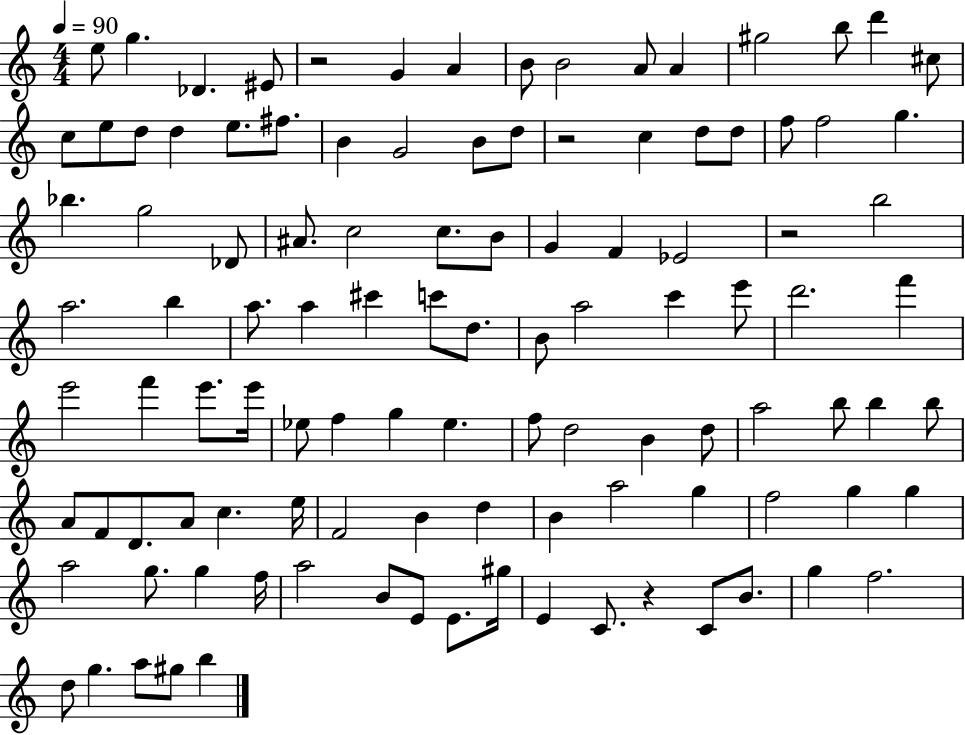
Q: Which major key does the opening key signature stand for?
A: C major